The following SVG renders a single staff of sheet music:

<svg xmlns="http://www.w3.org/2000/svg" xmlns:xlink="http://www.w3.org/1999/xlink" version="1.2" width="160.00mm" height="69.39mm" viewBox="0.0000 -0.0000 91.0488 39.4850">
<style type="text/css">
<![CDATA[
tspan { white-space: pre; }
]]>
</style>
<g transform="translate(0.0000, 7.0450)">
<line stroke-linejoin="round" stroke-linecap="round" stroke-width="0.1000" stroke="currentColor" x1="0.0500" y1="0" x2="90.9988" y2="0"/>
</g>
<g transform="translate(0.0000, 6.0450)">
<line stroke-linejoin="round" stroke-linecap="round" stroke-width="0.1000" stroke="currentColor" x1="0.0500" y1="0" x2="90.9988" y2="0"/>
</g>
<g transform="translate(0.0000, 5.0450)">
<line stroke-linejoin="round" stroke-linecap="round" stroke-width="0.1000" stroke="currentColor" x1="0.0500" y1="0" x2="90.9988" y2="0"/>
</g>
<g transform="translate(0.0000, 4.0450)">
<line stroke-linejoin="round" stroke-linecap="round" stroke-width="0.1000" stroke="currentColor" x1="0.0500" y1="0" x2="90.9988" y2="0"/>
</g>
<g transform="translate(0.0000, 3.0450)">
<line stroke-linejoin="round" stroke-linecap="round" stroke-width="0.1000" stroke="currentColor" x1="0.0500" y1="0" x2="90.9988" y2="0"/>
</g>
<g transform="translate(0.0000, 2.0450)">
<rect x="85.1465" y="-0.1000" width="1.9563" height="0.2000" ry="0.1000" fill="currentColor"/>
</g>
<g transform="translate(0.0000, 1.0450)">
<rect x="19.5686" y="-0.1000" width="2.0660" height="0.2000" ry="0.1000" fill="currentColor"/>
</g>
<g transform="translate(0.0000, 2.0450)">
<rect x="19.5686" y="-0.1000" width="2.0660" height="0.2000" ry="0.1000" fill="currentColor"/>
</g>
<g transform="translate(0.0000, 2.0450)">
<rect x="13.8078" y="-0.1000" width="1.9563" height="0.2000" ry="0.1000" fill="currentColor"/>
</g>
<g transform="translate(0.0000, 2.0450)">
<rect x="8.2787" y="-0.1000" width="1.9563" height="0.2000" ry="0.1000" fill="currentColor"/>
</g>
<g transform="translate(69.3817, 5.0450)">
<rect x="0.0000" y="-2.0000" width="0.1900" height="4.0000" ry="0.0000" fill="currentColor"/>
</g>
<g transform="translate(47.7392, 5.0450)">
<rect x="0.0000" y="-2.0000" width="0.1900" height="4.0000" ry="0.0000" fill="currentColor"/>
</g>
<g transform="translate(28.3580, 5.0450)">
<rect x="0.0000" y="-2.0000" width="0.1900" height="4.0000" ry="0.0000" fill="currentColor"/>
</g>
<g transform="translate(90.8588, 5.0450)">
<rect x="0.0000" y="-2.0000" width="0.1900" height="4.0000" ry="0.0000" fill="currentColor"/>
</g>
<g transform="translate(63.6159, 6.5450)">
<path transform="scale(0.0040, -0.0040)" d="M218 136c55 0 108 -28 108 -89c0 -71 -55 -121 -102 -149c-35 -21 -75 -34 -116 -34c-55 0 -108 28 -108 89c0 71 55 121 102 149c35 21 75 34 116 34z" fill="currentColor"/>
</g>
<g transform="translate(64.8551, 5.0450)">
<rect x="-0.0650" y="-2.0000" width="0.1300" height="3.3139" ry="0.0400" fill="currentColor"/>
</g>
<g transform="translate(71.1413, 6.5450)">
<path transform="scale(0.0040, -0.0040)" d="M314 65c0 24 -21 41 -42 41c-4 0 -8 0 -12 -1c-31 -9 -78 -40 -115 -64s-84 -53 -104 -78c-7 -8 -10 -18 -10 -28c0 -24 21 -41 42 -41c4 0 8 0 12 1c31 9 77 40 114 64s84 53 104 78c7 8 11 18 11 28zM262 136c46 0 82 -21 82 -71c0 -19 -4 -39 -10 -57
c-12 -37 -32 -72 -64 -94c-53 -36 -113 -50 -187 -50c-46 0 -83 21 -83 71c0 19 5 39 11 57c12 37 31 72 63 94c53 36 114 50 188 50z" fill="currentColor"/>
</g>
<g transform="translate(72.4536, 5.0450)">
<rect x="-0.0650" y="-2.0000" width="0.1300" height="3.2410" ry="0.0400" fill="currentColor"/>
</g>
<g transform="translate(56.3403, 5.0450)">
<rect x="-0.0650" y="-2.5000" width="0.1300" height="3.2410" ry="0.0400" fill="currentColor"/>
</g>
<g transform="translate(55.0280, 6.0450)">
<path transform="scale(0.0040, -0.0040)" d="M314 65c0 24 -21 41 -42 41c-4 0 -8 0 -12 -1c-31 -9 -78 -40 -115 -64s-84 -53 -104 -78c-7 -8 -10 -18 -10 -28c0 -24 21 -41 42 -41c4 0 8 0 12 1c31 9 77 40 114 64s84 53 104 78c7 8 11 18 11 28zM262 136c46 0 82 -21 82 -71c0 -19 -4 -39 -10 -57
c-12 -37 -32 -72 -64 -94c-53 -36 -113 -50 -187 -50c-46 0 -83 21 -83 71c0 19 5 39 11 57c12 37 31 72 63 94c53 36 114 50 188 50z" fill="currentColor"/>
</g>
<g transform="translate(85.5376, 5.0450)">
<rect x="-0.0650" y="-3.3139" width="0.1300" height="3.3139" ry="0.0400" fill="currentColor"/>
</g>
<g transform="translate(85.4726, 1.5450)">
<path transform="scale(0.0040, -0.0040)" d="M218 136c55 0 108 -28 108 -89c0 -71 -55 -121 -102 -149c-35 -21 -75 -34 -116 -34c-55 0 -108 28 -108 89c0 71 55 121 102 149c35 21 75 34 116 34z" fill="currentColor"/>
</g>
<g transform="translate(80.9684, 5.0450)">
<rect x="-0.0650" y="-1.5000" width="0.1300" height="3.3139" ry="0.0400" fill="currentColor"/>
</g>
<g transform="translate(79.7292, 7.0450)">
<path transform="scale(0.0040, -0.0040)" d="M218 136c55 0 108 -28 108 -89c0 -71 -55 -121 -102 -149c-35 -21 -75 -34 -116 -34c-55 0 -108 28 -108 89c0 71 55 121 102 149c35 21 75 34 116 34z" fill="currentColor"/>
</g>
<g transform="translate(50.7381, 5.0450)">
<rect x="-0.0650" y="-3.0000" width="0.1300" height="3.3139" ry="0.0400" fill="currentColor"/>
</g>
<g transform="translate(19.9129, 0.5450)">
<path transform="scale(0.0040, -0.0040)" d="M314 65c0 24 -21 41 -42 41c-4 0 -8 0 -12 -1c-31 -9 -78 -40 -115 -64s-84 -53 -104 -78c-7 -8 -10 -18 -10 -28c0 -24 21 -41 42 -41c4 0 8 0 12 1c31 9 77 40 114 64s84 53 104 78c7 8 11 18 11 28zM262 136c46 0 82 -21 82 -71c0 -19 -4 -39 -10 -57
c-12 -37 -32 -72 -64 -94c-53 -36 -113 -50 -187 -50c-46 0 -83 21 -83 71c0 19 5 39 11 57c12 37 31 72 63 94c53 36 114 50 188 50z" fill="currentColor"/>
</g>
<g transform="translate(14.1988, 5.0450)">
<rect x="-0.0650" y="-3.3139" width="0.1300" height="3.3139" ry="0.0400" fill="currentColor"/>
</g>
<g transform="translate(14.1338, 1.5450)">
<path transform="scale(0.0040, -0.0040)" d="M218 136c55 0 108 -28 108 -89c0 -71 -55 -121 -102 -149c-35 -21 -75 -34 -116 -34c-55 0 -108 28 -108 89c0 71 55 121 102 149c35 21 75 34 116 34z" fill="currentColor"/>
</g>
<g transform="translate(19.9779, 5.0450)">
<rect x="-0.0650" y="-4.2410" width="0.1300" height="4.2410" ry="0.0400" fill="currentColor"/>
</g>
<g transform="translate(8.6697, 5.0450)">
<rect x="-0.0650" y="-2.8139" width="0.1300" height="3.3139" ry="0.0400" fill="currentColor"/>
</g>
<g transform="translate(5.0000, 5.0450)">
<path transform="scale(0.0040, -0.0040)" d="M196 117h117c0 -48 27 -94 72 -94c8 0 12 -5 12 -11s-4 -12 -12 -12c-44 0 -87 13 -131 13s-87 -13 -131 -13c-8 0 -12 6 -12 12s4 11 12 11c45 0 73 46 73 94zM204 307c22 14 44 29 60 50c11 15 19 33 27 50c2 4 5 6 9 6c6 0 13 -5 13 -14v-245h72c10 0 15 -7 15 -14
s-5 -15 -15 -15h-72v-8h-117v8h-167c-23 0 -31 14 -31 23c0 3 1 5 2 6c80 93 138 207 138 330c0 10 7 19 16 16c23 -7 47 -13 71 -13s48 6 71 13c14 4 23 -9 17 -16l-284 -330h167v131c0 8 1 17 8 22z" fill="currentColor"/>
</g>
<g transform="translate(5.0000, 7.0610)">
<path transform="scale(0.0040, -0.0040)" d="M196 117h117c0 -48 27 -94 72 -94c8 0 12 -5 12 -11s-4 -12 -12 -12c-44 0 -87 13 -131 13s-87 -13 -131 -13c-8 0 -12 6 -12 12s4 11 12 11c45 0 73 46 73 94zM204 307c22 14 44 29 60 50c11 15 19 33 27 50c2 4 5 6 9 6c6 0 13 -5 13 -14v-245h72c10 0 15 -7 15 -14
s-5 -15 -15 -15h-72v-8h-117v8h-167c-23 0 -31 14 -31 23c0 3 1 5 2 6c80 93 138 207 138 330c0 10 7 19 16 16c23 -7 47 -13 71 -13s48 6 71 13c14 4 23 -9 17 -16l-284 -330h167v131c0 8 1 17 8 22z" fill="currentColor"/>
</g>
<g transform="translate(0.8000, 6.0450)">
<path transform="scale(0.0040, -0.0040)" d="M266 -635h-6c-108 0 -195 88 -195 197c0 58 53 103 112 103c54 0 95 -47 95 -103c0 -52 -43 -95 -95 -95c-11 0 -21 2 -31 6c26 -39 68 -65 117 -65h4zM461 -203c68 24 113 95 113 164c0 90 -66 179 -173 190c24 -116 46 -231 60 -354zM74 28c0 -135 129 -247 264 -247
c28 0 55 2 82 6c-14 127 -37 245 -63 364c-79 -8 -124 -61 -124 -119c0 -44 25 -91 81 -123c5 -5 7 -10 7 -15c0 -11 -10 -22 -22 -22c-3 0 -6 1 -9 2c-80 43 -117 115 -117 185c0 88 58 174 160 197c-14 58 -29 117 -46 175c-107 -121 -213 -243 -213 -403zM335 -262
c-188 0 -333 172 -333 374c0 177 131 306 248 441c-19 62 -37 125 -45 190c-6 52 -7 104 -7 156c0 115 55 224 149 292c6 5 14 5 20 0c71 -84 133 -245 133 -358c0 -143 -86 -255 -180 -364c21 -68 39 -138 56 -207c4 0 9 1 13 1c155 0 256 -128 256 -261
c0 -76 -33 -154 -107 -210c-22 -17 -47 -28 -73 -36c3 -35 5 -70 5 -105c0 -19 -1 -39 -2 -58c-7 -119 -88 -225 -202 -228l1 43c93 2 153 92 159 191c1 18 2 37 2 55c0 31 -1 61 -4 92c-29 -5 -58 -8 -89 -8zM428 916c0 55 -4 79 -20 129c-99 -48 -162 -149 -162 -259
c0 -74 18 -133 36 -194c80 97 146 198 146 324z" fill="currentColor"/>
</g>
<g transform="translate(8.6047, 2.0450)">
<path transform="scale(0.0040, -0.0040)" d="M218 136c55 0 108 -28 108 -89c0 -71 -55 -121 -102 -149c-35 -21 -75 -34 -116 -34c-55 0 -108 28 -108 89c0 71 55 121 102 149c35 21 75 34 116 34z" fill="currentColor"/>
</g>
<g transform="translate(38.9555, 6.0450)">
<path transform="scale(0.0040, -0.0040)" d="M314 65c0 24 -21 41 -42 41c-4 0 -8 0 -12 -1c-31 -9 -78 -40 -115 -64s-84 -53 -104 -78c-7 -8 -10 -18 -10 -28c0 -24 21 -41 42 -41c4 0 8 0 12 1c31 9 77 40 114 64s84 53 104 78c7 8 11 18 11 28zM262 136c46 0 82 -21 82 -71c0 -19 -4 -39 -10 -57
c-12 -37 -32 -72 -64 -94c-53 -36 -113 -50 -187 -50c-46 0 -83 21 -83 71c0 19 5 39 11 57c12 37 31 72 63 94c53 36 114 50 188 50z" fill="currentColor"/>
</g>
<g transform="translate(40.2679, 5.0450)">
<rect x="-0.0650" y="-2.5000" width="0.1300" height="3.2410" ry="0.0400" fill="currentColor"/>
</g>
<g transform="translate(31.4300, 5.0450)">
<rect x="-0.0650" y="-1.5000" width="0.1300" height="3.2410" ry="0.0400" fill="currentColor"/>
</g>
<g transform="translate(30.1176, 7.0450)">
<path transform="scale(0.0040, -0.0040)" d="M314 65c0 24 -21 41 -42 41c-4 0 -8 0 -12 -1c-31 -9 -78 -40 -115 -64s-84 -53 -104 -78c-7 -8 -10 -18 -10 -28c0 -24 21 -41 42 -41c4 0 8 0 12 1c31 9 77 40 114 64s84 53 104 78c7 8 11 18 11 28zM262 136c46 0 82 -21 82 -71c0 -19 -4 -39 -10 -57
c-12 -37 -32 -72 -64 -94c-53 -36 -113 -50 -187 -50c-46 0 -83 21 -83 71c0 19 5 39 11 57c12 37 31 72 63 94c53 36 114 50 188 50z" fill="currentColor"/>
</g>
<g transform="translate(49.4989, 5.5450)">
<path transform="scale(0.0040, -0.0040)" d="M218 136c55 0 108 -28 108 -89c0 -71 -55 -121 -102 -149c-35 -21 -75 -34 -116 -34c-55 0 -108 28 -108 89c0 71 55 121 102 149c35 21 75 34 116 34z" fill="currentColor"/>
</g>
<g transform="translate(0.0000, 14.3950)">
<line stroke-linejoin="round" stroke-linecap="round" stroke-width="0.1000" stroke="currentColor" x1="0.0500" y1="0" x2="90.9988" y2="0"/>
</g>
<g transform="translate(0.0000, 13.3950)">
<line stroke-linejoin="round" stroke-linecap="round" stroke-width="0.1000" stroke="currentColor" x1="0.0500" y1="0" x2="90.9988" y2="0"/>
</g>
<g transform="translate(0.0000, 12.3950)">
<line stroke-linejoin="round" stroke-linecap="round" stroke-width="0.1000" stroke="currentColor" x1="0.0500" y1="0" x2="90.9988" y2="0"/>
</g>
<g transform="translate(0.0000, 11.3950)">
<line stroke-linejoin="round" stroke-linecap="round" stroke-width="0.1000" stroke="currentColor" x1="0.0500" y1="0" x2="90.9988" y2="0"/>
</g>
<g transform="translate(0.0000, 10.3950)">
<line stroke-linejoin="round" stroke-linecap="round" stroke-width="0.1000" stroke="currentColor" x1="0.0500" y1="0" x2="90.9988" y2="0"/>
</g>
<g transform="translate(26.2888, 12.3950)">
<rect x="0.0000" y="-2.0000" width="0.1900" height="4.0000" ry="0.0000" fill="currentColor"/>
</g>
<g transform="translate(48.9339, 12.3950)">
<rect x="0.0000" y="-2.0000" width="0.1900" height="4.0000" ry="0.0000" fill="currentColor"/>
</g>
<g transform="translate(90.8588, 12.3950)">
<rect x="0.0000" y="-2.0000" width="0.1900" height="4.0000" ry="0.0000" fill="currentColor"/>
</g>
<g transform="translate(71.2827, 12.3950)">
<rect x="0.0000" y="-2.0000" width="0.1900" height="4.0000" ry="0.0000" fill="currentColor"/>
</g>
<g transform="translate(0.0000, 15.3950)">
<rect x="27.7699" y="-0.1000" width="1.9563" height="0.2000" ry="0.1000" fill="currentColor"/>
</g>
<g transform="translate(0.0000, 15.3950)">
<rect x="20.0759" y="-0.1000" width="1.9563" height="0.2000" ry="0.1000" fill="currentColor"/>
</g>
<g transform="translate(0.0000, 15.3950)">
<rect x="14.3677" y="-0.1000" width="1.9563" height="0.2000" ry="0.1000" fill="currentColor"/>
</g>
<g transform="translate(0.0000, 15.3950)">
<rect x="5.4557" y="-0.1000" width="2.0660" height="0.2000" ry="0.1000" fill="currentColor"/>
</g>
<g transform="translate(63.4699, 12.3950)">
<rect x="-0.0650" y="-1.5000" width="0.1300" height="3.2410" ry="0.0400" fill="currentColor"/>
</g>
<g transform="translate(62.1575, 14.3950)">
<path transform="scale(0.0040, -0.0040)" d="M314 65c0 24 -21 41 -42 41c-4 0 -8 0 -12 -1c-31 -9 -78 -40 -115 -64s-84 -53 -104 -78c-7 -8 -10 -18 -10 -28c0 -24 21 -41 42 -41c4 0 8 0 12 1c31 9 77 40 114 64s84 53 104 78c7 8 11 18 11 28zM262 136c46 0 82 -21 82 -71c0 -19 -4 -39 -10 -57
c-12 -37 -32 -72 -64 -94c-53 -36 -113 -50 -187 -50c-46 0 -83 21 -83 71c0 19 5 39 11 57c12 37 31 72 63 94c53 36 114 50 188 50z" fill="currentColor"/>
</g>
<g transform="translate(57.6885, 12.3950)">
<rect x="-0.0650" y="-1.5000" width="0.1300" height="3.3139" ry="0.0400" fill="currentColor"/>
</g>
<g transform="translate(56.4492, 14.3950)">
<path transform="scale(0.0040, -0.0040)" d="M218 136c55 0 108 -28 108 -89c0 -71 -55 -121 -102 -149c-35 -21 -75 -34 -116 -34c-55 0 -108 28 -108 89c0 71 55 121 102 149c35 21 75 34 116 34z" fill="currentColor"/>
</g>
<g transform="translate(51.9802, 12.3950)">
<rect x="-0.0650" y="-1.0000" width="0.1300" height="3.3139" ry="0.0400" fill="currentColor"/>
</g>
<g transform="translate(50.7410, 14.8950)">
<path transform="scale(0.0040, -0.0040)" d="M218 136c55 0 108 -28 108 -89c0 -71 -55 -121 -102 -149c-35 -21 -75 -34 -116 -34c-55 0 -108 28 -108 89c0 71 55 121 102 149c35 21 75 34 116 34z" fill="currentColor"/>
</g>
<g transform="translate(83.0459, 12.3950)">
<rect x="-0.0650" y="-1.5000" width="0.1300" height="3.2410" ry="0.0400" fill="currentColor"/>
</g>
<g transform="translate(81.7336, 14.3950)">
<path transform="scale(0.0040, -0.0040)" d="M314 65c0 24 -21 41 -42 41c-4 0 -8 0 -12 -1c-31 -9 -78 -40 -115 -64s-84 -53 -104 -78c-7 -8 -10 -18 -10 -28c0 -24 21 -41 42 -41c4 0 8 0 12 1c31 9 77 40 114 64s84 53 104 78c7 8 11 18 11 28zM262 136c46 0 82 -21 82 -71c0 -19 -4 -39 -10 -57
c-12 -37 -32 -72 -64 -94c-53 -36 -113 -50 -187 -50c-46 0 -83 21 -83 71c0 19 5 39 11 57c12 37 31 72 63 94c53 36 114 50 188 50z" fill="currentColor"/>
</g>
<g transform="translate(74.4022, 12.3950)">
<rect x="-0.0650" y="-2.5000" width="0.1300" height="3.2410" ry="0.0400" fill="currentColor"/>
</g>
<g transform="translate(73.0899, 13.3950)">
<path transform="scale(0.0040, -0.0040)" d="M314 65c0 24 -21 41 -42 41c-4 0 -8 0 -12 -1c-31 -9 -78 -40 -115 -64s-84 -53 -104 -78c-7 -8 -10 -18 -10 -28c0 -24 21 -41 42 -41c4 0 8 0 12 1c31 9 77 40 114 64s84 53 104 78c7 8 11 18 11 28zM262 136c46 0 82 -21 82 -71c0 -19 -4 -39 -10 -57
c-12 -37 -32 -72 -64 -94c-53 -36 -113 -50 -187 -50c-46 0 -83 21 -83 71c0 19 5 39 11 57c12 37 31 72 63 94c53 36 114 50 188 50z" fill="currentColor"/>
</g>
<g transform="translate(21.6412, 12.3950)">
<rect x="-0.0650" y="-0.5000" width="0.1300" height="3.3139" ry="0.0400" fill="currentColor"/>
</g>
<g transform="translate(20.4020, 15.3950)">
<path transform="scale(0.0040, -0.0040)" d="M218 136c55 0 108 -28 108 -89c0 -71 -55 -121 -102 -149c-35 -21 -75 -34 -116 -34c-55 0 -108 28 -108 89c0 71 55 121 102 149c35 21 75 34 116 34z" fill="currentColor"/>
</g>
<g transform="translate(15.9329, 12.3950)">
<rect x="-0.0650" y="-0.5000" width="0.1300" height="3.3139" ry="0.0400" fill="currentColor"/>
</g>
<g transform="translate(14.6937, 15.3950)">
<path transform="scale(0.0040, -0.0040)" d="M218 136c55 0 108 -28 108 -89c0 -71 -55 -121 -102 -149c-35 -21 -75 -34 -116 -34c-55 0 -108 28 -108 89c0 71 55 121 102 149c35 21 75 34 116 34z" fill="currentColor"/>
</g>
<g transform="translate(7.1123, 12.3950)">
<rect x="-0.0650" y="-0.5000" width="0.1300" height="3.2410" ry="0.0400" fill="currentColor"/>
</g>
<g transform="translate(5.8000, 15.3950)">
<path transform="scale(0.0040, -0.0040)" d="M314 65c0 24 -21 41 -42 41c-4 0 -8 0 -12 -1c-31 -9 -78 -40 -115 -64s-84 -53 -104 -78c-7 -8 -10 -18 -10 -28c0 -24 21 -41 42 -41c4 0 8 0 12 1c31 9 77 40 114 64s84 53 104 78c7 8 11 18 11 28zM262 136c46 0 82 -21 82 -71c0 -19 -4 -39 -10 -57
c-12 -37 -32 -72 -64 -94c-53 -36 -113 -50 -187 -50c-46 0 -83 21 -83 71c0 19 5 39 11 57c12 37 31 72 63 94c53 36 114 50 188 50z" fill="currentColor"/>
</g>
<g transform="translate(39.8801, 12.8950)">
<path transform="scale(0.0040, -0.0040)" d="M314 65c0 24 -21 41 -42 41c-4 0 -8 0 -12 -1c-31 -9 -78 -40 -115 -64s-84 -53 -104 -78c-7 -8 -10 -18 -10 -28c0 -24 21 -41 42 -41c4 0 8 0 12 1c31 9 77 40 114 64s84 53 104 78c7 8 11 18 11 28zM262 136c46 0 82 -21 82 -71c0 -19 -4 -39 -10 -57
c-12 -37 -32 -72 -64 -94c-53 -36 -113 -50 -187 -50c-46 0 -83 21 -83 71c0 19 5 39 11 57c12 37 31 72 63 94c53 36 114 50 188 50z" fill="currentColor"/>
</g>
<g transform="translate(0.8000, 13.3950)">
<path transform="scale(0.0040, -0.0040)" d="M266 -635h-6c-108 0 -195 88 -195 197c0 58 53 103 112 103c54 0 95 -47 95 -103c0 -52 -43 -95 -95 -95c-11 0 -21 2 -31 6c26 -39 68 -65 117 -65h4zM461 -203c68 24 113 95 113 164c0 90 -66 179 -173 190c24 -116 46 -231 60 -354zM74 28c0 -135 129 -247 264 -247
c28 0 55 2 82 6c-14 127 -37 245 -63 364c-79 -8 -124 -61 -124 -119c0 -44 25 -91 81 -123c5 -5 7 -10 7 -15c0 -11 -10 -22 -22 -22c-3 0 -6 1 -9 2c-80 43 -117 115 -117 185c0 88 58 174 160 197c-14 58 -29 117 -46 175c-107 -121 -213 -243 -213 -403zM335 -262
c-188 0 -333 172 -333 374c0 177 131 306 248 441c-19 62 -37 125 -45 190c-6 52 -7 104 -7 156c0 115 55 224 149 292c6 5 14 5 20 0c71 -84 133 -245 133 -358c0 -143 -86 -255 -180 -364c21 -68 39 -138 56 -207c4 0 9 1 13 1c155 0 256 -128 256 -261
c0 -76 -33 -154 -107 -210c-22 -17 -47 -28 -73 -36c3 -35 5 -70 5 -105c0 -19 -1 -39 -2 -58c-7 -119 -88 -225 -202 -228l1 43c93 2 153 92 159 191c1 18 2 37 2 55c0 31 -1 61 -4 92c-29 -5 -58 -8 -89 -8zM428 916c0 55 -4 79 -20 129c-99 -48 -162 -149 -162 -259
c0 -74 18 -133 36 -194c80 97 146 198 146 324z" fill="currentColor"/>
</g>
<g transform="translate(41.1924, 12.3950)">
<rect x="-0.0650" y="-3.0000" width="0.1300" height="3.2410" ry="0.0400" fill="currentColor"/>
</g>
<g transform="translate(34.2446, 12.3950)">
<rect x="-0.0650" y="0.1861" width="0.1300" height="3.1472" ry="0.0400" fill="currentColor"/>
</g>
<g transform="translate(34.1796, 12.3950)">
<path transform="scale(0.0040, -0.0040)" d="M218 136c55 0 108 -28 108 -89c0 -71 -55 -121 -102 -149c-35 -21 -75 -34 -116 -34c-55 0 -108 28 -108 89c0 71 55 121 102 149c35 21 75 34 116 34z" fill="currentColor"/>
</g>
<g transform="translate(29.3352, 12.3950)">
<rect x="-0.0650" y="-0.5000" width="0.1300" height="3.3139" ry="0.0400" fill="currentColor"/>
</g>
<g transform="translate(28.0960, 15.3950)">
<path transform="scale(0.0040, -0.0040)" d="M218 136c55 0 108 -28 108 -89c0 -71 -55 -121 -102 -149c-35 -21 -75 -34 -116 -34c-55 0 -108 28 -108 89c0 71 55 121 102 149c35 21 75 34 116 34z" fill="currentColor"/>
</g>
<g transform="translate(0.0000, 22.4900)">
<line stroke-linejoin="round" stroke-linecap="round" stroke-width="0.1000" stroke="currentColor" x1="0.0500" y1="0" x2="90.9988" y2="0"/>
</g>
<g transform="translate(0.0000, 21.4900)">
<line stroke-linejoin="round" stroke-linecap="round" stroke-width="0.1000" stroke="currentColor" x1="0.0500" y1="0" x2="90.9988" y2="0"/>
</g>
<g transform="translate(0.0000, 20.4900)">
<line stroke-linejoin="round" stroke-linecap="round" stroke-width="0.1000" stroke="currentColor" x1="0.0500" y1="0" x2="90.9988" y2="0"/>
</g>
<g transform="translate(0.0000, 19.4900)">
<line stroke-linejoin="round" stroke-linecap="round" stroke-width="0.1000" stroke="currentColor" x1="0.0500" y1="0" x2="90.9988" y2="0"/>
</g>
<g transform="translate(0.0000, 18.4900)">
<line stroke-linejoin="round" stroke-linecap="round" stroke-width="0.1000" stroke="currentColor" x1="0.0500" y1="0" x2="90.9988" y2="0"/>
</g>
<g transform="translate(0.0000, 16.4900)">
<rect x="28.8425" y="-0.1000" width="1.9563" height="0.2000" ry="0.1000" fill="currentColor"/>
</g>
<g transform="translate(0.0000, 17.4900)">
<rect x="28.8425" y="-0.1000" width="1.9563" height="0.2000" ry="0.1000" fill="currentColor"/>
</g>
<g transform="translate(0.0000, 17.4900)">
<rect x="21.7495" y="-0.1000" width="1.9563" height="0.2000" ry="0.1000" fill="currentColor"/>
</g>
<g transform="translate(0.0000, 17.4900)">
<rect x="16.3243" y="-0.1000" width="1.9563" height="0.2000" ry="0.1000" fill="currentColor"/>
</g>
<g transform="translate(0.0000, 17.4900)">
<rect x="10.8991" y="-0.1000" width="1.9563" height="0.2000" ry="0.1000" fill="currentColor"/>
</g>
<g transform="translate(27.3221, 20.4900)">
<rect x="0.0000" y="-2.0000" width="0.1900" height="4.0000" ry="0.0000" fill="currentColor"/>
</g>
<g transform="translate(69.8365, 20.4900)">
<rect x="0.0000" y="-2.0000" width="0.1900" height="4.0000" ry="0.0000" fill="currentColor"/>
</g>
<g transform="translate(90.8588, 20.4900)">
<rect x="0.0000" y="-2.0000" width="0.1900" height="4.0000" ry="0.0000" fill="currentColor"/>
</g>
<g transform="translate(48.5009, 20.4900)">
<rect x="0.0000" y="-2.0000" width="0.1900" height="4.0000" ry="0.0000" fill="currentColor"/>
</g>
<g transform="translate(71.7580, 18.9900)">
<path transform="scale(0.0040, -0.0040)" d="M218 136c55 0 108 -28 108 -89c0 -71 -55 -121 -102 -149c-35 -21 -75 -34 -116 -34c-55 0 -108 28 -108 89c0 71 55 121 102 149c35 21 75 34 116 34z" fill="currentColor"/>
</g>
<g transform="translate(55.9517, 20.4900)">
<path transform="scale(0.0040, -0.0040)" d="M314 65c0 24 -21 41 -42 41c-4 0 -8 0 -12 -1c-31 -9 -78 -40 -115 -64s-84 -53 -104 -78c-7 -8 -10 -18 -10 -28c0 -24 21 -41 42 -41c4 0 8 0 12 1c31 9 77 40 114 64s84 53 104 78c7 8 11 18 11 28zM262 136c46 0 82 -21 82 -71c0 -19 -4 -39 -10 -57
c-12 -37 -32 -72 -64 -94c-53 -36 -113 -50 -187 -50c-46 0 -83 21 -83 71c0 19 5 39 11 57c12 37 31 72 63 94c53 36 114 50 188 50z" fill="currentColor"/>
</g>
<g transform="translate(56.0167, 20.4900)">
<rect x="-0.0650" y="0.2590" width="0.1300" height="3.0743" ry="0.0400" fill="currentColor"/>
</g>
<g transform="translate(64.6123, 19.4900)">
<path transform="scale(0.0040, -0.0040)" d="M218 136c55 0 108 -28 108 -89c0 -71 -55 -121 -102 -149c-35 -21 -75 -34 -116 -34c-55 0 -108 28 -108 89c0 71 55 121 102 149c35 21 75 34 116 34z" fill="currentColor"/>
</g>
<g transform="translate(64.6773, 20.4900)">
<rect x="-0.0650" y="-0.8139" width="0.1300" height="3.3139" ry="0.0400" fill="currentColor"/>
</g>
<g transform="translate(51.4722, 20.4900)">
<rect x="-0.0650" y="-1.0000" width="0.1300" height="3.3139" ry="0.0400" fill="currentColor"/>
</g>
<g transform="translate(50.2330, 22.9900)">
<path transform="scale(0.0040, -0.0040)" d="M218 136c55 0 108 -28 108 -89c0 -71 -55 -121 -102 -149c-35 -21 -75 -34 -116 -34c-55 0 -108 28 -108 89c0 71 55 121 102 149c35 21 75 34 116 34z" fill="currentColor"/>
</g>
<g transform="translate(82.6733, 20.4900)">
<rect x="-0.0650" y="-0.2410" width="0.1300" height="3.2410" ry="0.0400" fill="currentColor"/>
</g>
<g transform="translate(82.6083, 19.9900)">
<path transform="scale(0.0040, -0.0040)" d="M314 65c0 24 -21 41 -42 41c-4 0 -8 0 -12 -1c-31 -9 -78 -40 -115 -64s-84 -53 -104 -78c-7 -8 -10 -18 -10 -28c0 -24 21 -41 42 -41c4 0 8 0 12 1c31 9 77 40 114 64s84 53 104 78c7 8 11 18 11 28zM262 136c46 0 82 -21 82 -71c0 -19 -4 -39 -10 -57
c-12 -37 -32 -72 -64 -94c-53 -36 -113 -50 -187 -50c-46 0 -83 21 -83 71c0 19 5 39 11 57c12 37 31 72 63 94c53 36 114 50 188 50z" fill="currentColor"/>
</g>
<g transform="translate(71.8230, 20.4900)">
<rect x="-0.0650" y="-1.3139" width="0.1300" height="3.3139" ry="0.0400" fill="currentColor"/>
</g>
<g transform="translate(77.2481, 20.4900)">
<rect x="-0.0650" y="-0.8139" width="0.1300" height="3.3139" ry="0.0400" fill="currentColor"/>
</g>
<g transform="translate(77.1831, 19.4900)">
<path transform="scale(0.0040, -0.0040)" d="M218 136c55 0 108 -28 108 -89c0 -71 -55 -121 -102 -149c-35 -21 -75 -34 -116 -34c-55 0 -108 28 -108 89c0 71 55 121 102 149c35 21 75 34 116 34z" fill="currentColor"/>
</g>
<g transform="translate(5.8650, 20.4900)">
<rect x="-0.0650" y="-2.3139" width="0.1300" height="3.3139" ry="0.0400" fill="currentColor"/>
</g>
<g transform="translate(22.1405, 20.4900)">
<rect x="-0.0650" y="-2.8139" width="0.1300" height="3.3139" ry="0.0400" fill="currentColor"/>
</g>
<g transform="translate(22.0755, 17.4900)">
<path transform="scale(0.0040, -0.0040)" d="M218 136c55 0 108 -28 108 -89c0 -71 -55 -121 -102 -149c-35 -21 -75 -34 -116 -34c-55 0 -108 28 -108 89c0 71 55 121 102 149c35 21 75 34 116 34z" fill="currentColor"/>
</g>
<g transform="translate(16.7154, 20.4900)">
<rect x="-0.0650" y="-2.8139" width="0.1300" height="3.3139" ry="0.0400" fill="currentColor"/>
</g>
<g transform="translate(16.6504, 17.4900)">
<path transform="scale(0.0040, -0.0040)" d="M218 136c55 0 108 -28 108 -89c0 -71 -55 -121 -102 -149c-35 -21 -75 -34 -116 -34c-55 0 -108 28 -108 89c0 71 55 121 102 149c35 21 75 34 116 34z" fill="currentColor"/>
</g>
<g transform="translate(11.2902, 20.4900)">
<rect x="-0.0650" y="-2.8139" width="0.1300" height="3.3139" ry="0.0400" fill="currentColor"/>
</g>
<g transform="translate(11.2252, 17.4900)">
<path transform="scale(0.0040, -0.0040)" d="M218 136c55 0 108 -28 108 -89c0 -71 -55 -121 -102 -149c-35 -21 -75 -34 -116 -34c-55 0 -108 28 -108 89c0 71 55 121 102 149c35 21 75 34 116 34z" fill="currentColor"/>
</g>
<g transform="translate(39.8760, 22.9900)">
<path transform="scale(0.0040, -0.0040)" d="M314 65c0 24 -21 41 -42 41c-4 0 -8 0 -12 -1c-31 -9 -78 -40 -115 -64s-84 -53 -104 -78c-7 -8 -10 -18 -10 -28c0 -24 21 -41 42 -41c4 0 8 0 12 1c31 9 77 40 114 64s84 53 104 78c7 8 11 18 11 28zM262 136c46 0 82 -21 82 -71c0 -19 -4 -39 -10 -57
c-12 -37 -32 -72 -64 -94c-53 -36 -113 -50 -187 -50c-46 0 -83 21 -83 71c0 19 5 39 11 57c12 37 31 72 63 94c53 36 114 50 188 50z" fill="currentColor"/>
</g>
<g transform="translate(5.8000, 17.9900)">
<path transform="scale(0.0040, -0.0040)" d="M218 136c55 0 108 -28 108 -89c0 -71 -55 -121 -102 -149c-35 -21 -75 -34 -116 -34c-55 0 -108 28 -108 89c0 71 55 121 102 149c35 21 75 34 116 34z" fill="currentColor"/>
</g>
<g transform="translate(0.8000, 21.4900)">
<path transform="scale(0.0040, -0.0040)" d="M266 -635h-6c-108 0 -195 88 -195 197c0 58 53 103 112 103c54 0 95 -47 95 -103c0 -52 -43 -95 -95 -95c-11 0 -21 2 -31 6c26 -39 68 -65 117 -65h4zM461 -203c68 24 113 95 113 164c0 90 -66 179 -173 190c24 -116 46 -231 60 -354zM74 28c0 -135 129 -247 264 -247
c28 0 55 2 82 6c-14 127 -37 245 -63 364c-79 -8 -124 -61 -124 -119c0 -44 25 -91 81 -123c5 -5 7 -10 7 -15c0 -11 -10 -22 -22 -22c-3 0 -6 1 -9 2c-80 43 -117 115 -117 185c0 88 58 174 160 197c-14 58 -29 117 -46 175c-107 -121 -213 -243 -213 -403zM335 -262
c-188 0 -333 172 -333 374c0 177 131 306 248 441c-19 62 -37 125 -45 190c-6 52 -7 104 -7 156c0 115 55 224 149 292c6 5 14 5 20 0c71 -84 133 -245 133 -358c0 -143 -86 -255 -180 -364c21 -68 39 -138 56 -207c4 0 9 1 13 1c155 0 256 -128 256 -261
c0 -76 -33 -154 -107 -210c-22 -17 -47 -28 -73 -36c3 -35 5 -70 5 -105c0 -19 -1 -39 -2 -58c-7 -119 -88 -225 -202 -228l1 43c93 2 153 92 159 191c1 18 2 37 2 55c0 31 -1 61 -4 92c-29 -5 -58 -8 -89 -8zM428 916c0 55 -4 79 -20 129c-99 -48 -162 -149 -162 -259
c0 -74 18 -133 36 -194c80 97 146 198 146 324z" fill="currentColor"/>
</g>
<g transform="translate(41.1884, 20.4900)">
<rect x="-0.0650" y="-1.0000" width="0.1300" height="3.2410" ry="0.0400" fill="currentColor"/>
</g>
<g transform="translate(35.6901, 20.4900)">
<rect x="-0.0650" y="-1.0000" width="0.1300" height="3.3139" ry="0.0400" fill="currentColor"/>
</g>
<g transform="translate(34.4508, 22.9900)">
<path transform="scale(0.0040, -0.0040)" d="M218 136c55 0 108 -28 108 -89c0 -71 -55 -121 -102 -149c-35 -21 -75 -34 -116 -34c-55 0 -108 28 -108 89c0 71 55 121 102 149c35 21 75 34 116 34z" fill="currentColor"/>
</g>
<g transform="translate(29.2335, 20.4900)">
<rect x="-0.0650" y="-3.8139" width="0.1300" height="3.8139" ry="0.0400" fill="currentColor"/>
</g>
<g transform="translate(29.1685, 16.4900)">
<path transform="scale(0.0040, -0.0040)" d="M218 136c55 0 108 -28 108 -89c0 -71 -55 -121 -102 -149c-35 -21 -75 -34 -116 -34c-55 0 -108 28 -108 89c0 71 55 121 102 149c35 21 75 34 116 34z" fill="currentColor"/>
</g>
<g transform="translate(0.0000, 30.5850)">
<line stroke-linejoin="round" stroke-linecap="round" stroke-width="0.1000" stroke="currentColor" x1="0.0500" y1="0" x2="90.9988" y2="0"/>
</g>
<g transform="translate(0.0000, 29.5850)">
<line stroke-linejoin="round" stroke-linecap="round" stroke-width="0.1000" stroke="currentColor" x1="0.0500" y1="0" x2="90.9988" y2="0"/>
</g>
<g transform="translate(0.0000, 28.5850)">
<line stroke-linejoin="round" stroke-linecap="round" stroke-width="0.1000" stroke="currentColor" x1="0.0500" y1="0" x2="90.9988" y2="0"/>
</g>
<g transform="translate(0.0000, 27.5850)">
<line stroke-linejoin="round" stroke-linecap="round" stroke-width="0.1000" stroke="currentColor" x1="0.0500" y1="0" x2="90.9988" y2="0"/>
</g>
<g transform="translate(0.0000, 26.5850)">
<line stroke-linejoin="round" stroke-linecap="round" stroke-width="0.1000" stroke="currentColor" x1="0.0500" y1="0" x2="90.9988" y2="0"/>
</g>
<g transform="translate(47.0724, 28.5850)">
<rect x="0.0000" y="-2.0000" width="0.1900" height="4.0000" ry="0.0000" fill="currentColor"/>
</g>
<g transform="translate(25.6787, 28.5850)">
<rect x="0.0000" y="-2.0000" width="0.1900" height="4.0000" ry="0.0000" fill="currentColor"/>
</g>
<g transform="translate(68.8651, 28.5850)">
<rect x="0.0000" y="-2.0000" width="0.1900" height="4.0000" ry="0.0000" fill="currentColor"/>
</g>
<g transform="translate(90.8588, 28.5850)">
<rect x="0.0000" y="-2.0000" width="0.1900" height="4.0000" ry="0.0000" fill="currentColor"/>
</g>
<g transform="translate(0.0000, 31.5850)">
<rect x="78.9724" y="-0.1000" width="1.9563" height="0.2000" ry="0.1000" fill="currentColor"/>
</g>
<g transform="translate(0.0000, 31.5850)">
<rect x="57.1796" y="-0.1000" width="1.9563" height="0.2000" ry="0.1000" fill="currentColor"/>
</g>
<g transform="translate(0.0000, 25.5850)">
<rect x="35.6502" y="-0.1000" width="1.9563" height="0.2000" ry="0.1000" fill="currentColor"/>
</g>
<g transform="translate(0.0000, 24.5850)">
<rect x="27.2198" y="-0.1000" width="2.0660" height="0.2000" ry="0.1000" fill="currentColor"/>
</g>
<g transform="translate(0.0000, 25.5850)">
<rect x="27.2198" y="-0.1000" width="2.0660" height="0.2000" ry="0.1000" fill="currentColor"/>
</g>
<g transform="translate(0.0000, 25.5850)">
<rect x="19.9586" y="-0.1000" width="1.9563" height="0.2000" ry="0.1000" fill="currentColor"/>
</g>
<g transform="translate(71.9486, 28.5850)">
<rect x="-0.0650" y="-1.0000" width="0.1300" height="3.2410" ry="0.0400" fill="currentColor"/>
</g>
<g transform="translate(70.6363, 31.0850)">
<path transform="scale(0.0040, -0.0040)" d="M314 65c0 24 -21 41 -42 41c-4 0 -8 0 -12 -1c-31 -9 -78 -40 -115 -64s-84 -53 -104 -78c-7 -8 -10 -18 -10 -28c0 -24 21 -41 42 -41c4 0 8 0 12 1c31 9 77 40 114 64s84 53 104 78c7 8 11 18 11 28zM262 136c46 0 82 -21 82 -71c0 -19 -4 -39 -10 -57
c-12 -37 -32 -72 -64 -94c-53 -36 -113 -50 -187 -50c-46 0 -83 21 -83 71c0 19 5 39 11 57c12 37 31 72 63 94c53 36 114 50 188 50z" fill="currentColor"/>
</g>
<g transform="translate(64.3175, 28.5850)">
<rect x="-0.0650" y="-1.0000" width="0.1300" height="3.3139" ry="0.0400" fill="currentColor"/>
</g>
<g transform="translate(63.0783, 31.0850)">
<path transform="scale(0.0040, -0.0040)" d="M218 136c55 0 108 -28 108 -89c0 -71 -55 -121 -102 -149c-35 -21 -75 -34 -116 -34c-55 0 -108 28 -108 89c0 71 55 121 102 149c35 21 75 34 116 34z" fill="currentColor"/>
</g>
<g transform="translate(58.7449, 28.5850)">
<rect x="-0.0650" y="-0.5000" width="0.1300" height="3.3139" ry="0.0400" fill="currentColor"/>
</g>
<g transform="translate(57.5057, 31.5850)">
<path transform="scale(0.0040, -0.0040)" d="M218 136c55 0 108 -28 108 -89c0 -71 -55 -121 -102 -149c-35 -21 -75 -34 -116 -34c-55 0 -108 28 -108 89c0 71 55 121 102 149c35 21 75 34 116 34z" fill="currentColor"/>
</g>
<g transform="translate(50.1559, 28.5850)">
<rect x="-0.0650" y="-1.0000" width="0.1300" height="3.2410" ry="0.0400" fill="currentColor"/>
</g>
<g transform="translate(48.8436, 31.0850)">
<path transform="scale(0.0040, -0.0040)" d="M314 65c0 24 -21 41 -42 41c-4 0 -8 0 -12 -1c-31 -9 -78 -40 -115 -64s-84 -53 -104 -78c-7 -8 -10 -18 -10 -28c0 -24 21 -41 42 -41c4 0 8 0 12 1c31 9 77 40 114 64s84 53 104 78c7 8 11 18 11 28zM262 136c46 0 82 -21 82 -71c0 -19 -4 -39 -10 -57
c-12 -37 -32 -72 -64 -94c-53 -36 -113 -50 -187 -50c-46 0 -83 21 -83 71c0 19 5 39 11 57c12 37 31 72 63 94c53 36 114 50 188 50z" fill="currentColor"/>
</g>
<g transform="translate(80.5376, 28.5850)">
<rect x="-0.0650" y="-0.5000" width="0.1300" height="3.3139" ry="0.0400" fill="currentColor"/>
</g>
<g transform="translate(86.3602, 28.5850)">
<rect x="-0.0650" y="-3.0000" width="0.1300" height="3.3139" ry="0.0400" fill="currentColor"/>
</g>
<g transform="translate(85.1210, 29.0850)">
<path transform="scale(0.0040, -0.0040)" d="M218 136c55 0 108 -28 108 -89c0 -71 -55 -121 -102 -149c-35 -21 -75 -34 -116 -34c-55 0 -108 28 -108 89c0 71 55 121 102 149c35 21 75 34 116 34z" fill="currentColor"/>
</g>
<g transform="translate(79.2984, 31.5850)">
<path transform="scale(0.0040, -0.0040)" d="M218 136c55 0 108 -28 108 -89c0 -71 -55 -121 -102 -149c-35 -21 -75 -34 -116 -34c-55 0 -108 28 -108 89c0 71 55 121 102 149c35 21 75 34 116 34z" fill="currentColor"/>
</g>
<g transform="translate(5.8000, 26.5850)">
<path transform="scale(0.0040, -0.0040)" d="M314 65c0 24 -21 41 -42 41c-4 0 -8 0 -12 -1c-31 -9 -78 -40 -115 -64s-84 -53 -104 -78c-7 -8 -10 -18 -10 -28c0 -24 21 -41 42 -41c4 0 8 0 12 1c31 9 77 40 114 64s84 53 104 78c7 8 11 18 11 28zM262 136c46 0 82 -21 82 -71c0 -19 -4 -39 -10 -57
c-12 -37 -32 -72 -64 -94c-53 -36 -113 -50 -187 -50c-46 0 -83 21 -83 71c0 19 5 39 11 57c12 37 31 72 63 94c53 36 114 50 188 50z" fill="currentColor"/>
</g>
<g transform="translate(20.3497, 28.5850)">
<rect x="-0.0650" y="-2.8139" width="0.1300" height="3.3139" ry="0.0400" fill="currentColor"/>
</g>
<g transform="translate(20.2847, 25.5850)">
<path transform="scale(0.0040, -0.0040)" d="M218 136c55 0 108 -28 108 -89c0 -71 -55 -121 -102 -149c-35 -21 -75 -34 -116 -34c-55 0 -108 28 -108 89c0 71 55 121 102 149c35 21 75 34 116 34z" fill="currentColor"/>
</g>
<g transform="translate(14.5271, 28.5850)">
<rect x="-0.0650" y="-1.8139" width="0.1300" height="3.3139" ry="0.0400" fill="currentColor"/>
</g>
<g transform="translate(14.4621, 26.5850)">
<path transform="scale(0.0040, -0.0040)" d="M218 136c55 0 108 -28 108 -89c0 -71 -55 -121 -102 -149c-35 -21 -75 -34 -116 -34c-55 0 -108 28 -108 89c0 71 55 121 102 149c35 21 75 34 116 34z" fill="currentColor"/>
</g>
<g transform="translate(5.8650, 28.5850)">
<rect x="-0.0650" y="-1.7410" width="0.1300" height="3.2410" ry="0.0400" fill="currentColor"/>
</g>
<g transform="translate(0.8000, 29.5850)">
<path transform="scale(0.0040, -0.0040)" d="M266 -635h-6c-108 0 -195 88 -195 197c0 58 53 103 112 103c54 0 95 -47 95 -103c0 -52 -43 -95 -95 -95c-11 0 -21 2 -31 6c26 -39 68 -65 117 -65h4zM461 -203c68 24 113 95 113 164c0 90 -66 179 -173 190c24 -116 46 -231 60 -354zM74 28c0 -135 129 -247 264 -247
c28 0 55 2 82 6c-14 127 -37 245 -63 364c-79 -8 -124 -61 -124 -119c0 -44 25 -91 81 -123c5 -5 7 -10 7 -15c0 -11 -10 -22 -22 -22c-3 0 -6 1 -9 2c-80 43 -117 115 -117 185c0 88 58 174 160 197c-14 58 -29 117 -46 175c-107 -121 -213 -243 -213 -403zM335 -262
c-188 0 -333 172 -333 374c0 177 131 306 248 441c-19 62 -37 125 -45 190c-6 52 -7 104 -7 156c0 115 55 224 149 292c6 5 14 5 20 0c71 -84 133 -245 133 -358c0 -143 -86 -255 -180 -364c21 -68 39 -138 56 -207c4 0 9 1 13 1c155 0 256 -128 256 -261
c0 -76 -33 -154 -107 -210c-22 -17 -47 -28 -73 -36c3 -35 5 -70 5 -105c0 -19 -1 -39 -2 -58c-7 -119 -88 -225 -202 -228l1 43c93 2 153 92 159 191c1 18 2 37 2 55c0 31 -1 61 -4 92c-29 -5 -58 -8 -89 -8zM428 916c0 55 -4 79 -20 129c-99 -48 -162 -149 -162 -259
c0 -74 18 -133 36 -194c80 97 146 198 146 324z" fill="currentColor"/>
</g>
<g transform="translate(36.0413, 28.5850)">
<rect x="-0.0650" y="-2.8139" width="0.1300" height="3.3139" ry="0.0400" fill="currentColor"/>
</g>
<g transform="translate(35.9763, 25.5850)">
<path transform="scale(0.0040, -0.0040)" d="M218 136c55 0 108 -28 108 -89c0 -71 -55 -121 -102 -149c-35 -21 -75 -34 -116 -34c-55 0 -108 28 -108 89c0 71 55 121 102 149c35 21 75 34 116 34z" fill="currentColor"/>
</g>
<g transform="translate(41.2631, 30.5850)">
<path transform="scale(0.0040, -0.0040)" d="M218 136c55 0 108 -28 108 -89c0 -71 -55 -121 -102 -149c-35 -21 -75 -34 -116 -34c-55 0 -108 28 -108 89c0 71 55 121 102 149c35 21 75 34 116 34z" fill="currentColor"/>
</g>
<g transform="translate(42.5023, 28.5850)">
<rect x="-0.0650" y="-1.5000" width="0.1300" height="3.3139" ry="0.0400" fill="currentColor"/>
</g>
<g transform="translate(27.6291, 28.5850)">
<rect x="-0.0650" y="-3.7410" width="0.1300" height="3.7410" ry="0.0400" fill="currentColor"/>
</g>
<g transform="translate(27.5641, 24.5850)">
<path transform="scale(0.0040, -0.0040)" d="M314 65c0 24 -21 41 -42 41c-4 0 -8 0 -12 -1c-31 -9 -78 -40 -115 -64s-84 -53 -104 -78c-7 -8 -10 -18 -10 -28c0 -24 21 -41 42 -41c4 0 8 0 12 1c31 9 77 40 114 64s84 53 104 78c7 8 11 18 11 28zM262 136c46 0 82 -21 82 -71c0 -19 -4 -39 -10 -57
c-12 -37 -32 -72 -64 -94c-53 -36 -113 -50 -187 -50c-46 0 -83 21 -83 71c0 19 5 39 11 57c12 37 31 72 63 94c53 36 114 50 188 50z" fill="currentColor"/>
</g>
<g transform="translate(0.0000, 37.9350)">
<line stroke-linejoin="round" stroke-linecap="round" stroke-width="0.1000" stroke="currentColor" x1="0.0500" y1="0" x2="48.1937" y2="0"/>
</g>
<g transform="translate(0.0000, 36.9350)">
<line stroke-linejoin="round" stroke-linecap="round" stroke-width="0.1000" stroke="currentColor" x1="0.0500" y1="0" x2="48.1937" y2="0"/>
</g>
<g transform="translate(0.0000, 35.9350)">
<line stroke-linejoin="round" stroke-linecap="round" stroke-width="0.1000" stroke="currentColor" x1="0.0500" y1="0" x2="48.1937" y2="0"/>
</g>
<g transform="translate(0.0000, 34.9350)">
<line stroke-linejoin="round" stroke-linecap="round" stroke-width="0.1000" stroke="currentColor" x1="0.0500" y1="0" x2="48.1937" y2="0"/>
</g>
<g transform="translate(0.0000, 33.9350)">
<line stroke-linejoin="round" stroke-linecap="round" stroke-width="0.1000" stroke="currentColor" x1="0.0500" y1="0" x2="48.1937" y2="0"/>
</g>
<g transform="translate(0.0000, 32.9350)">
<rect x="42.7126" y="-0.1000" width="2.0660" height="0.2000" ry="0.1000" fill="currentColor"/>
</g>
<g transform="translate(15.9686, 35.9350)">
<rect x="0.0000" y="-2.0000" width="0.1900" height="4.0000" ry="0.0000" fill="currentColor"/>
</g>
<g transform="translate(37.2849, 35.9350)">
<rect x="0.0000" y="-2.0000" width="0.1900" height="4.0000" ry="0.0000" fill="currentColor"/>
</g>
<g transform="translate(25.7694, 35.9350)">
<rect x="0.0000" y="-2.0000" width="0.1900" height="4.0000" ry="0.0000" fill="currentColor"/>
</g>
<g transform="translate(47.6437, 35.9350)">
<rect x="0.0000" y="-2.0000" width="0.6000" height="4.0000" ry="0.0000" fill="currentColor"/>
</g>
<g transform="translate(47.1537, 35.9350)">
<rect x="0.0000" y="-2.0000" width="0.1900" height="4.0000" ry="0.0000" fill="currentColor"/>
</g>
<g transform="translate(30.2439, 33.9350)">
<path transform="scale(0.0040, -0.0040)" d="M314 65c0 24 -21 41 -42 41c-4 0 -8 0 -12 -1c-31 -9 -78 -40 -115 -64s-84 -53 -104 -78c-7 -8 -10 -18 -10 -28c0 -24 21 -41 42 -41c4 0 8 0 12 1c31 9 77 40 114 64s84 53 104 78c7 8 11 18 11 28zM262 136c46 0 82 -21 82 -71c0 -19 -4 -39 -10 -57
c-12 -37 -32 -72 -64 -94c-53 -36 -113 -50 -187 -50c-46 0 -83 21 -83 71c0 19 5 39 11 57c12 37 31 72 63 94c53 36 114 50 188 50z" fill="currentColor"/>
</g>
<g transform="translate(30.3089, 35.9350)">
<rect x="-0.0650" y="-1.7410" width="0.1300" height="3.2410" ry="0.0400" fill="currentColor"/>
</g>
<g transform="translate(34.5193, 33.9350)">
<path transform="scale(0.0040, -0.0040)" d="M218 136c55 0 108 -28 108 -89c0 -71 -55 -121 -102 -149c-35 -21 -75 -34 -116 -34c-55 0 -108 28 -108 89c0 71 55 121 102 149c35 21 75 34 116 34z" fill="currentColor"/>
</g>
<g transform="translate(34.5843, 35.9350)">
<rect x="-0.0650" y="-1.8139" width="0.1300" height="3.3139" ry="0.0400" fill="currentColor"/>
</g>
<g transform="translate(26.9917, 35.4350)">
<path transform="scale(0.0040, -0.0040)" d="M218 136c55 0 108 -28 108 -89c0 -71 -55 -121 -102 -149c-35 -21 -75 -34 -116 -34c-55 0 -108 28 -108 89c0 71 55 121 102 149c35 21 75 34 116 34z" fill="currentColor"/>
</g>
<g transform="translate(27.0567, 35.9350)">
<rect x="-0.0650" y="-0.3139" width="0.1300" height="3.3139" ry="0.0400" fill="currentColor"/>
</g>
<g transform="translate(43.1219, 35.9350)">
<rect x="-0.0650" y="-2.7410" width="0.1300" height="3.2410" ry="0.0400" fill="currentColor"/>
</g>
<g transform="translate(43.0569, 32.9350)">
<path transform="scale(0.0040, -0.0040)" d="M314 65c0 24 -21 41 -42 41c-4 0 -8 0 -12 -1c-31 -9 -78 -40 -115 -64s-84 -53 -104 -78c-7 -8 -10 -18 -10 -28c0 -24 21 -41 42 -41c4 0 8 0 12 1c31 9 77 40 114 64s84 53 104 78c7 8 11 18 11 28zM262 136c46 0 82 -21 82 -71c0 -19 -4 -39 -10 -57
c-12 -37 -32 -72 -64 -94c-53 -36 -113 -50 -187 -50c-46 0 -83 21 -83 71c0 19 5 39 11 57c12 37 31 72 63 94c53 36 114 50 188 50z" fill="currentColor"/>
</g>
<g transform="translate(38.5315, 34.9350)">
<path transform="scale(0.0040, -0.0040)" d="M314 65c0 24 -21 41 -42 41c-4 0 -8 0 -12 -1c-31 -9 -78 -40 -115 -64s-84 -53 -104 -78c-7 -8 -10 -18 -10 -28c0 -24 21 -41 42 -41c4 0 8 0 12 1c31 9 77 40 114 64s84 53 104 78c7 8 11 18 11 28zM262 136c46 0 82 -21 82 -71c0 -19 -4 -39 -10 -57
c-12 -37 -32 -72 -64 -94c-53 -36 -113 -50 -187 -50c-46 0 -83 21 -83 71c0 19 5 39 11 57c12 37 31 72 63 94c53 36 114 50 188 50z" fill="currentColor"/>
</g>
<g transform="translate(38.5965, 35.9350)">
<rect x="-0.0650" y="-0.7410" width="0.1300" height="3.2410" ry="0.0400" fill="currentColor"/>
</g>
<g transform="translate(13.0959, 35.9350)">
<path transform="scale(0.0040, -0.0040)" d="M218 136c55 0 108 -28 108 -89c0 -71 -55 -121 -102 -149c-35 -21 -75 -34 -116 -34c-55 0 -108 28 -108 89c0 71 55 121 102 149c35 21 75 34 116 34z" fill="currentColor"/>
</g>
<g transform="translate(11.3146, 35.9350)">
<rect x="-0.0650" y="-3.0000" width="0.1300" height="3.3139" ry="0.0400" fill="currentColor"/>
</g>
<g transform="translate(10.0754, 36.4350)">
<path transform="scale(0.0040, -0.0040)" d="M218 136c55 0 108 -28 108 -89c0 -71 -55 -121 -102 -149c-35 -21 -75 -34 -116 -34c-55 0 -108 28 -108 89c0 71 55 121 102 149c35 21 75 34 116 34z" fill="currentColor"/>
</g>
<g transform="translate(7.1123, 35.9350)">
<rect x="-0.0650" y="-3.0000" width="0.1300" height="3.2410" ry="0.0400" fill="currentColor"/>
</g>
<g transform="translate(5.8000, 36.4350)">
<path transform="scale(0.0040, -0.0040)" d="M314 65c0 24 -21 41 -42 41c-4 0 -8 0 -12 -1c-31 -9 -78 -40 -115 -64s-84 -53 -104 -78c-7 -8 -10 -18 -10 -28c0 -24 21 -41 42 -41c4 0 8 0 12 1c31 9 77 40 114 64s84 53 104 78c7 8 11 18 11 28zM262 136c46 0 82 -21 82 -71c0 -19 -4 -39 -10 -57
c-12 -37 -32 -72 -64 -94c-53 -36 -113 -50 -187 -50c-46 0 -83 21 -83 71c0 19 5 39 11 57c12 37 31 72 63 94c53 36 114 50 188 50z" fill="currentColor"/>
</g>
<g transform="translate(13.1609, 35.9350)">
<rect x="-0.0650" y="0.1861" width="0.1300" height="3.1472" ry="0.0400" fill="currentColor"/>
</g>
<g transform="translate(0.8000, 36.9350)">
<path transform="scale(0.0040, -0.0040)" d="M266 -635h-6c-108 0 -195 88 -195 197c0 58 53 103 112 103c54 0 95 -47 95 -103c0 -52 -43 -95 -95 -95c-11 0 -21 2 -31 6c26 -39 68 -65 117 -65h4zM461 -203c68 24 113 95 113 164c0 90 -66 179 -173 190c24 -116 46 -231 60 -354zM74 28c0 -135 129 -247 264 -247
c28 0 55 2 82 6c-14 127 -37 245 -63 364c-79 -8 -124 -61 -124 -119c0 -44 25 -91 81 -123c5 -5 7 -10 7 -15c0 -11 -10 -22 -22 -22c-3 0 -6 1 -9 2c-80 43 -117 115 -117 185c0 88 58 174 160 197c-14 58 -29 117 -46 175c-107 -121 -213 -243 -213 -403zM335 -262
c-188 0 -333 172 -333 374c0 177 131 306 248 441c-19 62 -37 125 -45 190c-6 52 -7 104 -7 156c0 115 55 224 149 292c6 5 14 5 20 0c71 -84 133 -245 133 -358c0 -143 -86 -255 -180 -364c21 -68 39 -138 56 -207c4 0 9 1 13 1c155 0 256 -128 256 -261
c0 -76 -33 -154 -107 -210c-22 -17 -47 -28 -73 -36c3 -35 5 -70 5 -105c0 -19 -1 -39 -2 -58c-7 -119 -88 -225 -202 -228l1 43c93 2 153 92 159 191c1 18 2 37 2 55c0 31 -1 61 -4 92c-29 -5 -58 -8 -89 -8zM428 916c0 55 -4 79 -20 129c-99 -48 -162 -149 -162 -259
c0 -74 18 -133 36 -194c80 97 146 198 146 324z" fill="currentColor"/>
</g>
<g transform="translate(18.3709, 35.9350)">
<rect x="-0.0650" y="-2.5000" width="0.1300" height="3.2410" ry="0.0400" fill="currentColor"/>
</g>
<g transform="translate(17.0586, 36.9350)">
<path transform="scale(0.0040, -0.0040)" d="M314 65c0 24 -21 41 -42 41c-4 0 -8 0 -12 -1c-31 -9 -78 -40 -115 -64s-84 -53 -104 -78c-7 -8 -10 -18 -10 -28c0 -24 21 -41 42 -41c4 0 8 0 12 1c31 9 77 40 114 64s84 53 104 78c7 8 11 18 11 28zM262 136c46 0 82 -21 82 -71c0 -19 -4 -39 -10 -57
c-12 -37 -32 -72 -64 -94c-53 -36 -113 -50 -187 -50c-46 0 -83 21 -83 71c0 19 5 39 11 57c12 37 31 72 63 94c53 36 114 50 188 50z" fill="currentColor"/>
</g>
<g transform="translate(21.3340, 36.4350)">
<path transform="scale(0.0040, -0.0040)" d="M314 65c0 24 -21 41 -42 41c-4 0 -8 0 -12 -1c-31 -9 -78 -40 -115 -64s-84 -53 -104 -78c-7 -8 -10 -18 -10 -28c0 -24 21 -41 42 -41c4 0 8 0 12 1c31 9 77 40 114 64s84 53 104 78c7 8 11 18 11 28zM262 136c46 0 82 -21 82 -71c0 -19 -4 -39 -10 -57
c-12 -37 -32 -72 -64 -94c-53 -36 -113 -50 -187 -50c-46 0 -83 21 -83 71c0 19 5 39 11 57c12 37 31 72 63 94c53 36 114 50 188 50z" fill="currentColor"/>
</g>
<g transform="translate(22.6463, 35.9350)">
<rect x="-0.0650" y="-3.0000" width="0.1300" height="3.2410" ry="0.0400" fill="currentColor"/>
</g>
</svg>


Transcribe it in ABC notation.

X:1
T:
M:4/4
L:1/8
K:C
a2 b2 d'4 | E4 G4 | A2 G4 F2 | F4 E2 b2 |
C4 C2 C2 | C2 B2 A4 | D2 E2 E4 | G4 E4 |
g2 a2 a2 a2 | c'2 D2 D4 | D2 B4 d2 | e2 d2 c4 |
f4 f2 a2 | c'4 a2 E2 | D4 C2 D2 | D4 C2 A2 |
A4 A2 B2 | G4 A4 | c2 f4 f2 | d4 a4 |]